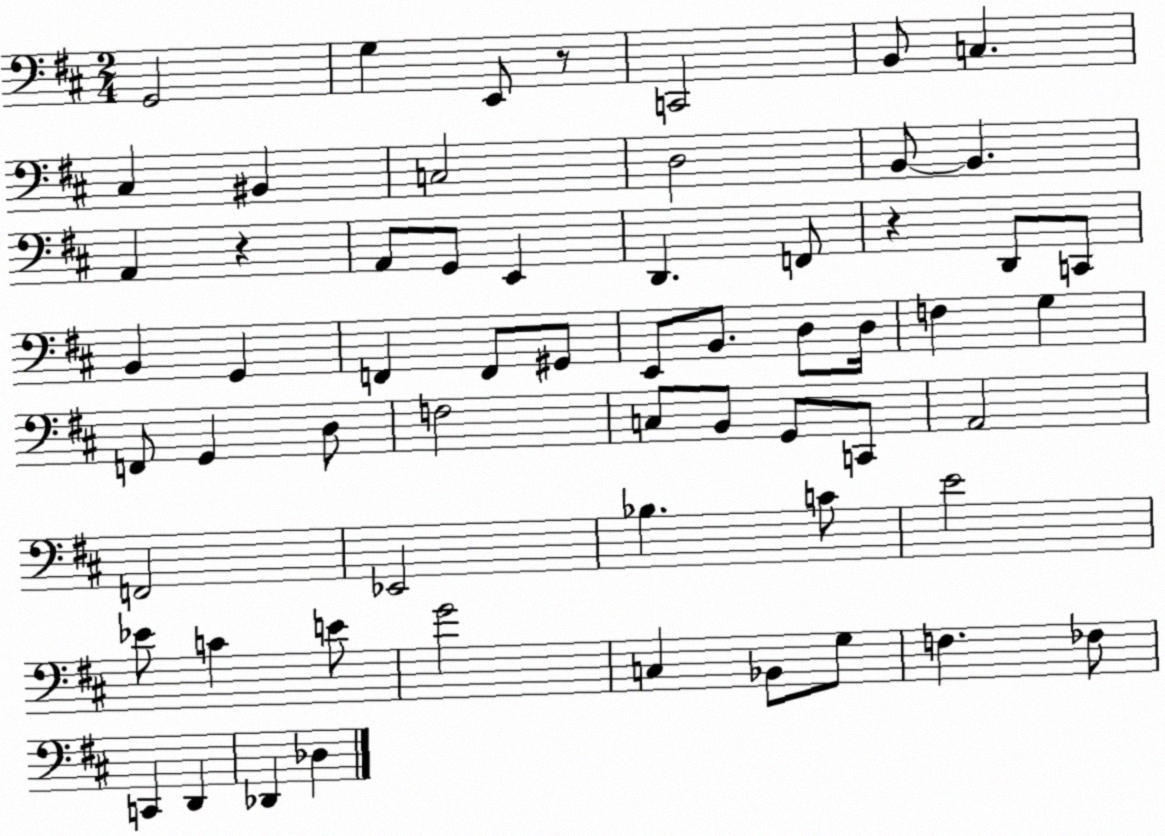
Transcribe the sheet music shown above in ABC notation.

X:1
T:
M:2/4
L:1/8
K:D clef=bass
G,,4 | G,2 E,, z | =C,,4 | B,, =C,3 |
C,2 ^B,,2 | =C,4 | D,4 | B,,- B,,3 |
A,,2 z2 | A,, G,, E,,2 | D,,3 =F,, | z2 D,, =C,, |
B,,2 G,,2 | =F,,2 =F,, ^G,, | E,, B,,3/2 D, D,/2 | =F,2 G,2 |
=F,, G,,2 D, | =F,4 | =C, B,, G,, =C,, | A,,4 |
=F,,4 | _E,,4 | _B,3 =C | E4 |
_E =C2 =E | G4 | =C,2 _B,, G, | =F,3 _F, |
=C,,2 D,,2 | _D,,2 _D,2 |]